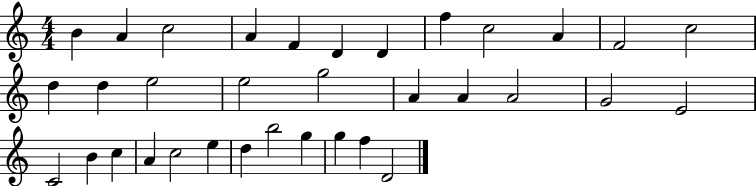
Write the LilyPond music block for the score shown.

{
  \clef treble
  \numericTimeSignature
  \time 4/4
  \key c \major
  b'4 a'4 c''2 | a'4 f'4 d'4 d'4 | f''4 c''2 a'4 | f'2 c''2 | \break d''4 d''4 e''2 | e''2 g''2 | a'4 a'4 a'2 | g'2 e'2 | \break c'2 b'4 c''4 | a'4 c''2 e''4 | d''4 b''2 g''4 | g''4 f''4 d'2 | \break \bar "|."
}